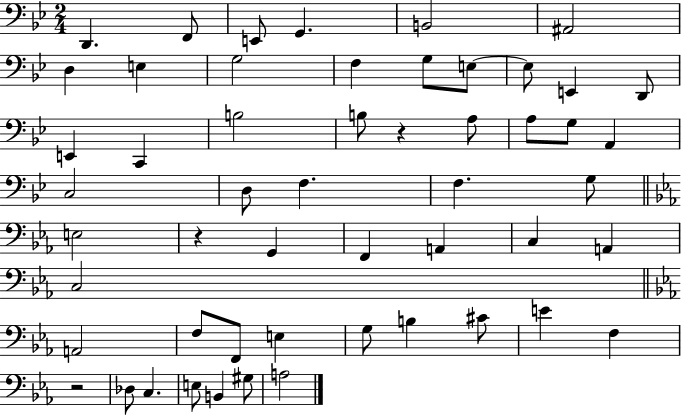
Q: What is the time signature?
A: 2/4